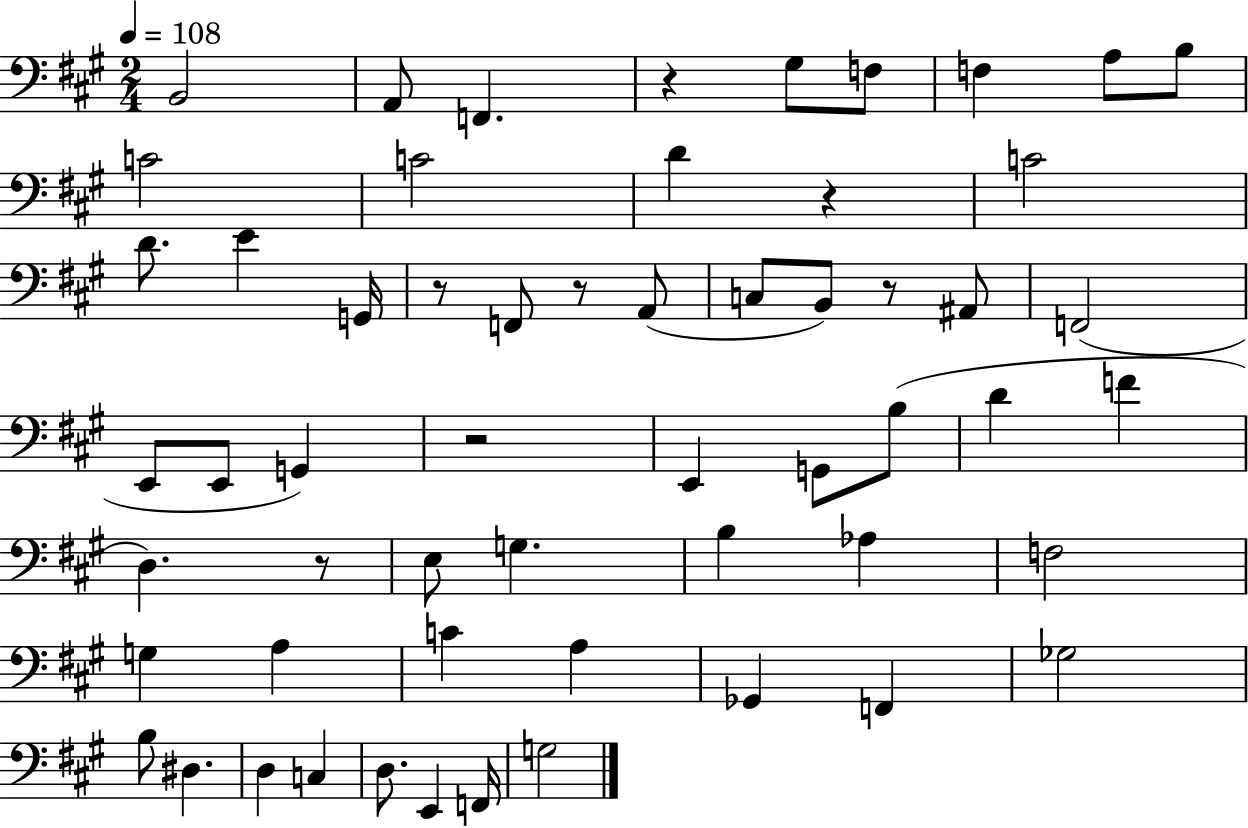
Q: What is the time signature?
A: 2/4